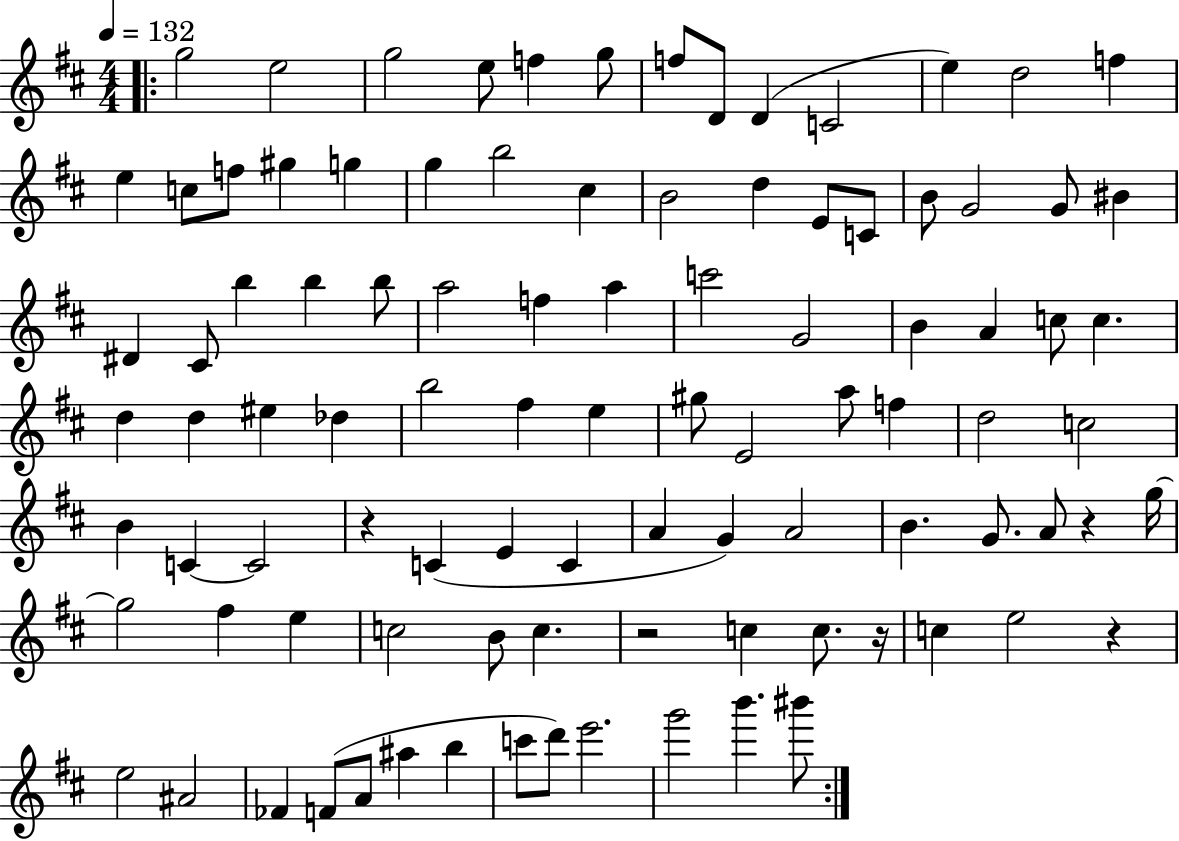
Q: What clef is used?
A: treble